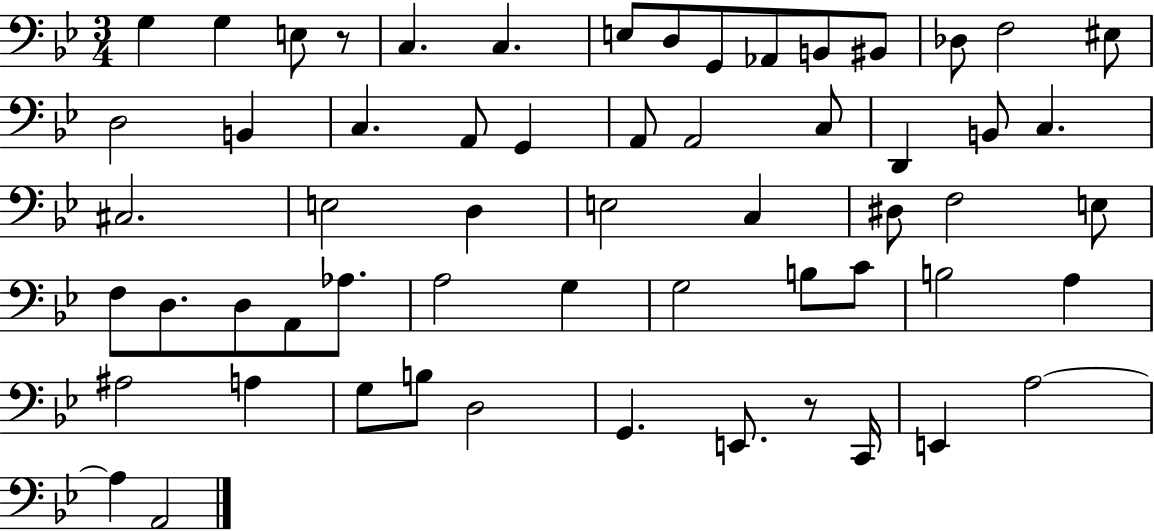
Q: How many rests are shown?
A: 2